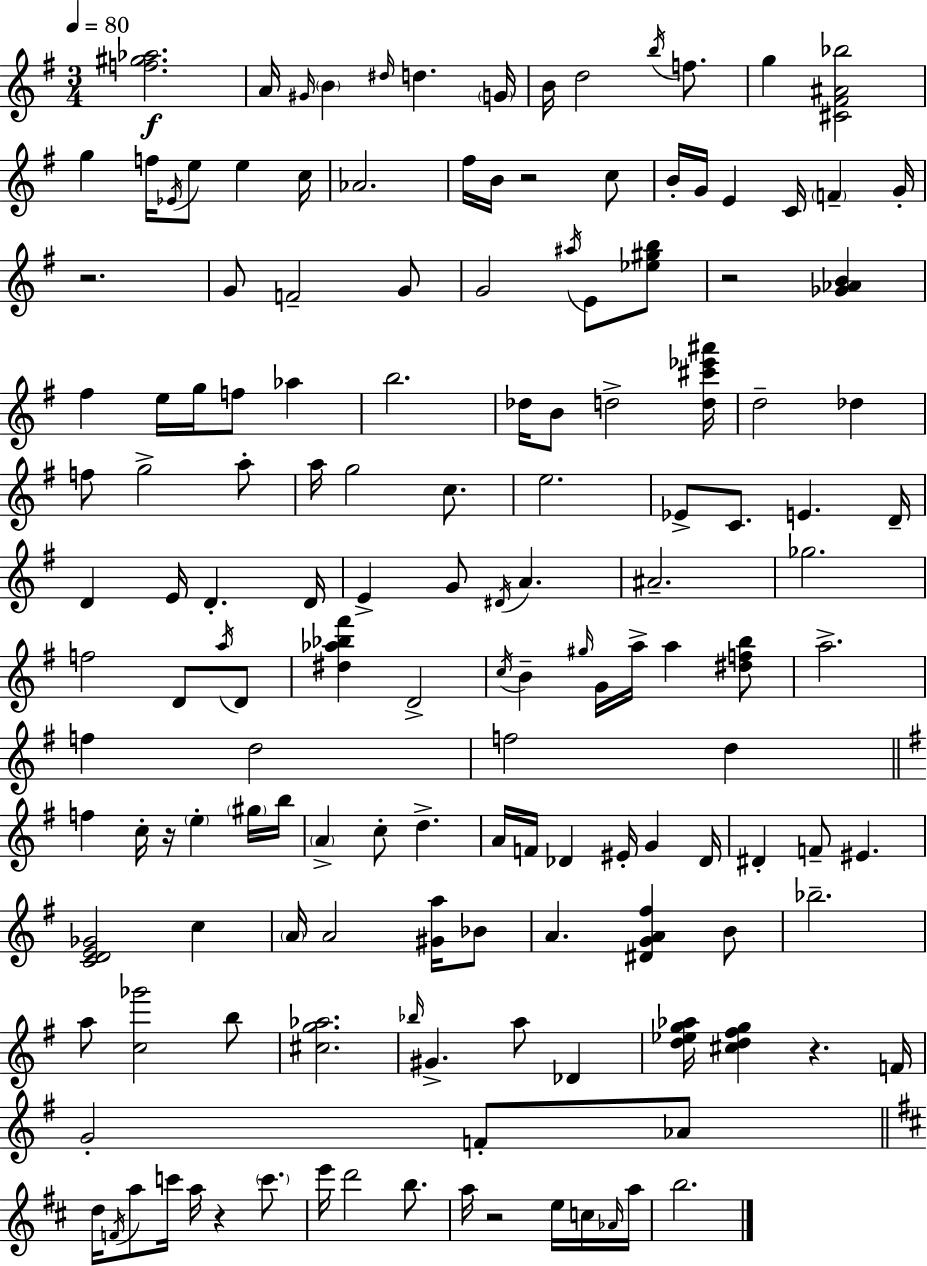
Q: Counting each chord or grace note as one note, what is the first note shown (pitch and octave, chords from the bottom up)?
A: [F5,G#5,Ab5]